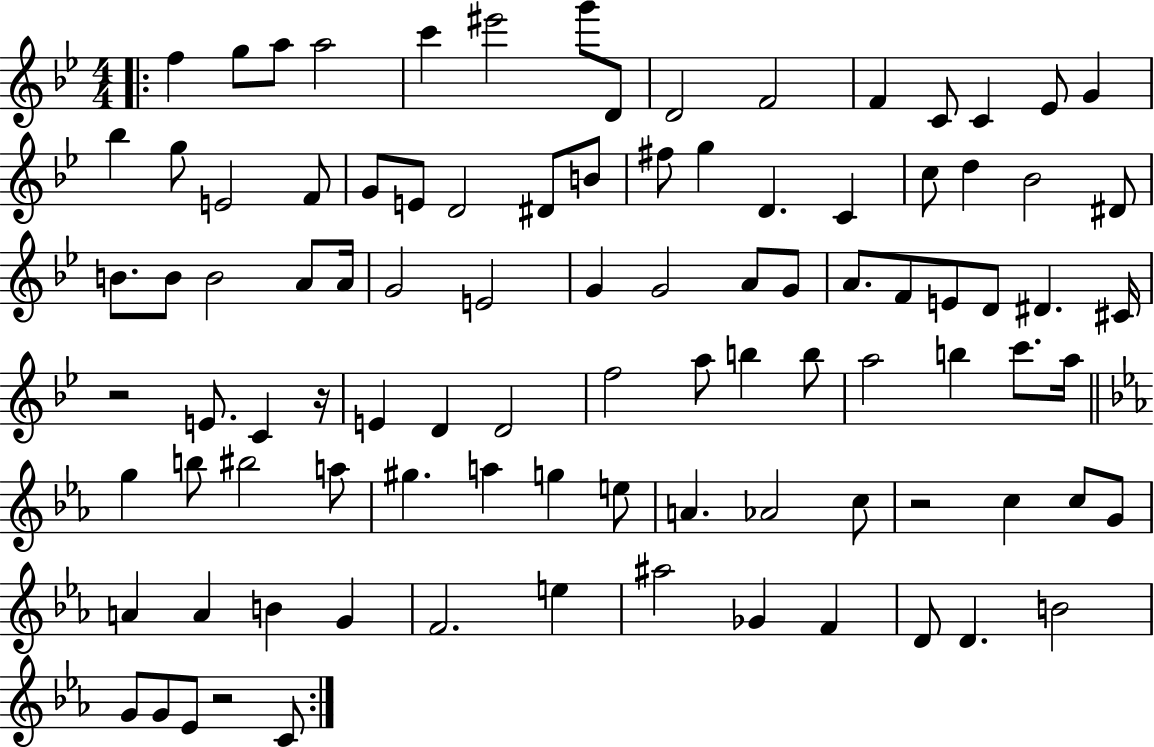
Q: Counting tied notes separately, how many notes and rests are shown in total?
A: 96